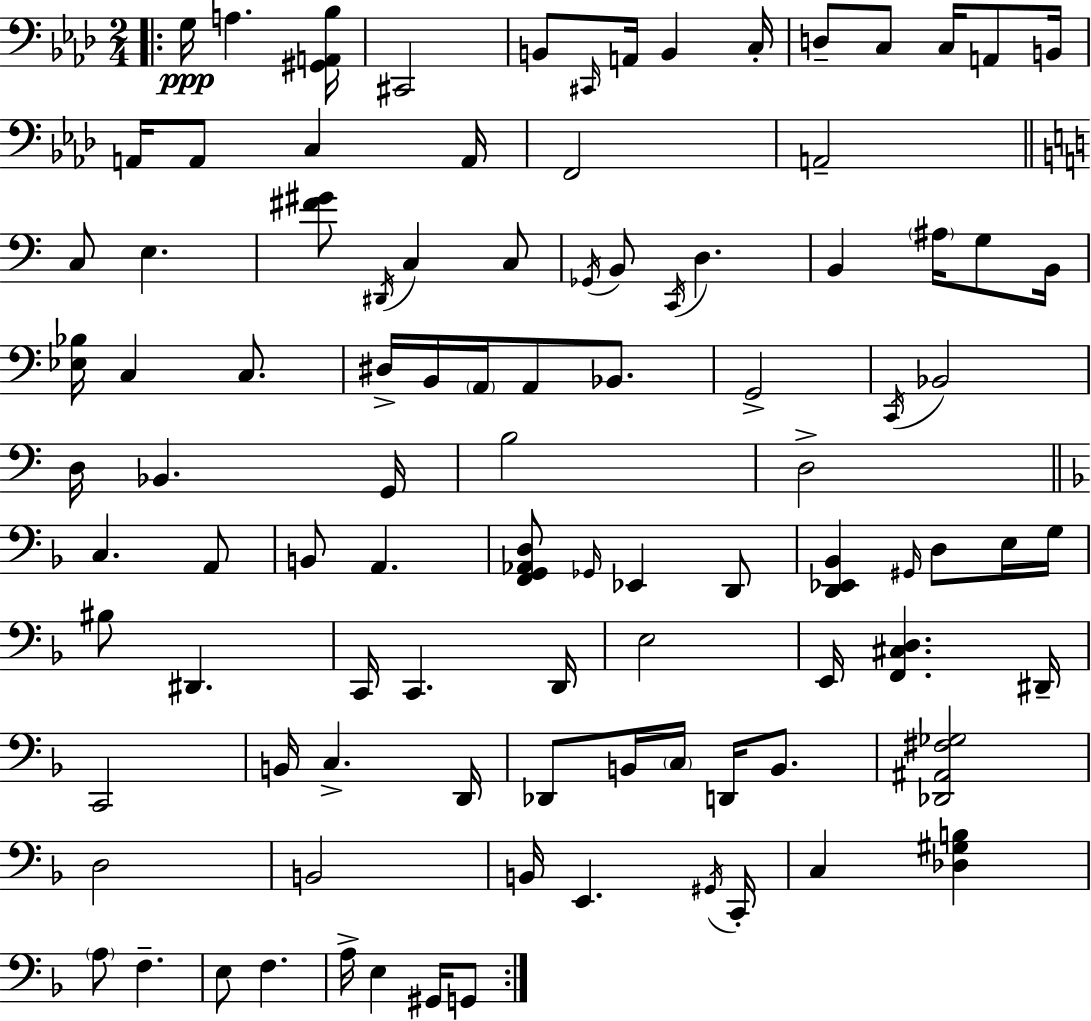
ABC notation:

X:1
T:
M:2/4
L:1/8
K:Ab clef=bass
|: !ppp!G,/2 =A,3 [^G,,=A,,B,]/2 | ^C,,4 | =B,, {^C,,/2} =A,,/2 =B,,2 .=C,/2 | !tenuto!=D, C, C,/2 =A,, =B,,/2 |
=A,,/2 =A,, C,2 =A,,/2 | F,,4 | !tenuto!=A,,4 ||
K:C clef=bass
C, E,3 | [^F^G] {/^D,,/2} C,2 C, | {/_G,,/2} B,, {/C,,/2} D,3 | B,,2 ^A,/2 G, B,,/2 |
[_E,_B,]/2 C,2 C,3/2 | !accent!^D,/2 B,,/2 A,,/2 A,, _B,,3/2 | !accent!G,,4 | {/C,,/2} _B,,4 |
D,/2 _B,,3 G,,/2 | B,4 | !accent!D,4 ||
K:Dm clef=bass
C,3 A,, | =B,, A,,3 | [F,,G,,_A,,D,] {_G,,/2} _E,,2 D,, | [D,,_E,,B,,]2 {^G,,/2} D, =E,/2 =G,/2 |
^B, ^D,,3 | C,,/2 C,,3 D,,/2 | E,4 | E,,/2 [F,,^C,D,]3 !tenuto!^D,,/2 |
C,,4 | =B,,/2 !accent!C,3 D,,/2 | _D,, =B,,/2 C,/2 =D,,/2 =B,,3/2 | [_D,,^A,,^F,_G,]4 |
D,4 | =B,,4 | =B,,/2 E,,3 {/^G,,/2} .C,,/2 | C,2 [_D,^G,=B,]2 |
A, !tenuto!F,3 | E, F,3 | !accent!A,/2 E,2 ^G,,/2 =G,, :|